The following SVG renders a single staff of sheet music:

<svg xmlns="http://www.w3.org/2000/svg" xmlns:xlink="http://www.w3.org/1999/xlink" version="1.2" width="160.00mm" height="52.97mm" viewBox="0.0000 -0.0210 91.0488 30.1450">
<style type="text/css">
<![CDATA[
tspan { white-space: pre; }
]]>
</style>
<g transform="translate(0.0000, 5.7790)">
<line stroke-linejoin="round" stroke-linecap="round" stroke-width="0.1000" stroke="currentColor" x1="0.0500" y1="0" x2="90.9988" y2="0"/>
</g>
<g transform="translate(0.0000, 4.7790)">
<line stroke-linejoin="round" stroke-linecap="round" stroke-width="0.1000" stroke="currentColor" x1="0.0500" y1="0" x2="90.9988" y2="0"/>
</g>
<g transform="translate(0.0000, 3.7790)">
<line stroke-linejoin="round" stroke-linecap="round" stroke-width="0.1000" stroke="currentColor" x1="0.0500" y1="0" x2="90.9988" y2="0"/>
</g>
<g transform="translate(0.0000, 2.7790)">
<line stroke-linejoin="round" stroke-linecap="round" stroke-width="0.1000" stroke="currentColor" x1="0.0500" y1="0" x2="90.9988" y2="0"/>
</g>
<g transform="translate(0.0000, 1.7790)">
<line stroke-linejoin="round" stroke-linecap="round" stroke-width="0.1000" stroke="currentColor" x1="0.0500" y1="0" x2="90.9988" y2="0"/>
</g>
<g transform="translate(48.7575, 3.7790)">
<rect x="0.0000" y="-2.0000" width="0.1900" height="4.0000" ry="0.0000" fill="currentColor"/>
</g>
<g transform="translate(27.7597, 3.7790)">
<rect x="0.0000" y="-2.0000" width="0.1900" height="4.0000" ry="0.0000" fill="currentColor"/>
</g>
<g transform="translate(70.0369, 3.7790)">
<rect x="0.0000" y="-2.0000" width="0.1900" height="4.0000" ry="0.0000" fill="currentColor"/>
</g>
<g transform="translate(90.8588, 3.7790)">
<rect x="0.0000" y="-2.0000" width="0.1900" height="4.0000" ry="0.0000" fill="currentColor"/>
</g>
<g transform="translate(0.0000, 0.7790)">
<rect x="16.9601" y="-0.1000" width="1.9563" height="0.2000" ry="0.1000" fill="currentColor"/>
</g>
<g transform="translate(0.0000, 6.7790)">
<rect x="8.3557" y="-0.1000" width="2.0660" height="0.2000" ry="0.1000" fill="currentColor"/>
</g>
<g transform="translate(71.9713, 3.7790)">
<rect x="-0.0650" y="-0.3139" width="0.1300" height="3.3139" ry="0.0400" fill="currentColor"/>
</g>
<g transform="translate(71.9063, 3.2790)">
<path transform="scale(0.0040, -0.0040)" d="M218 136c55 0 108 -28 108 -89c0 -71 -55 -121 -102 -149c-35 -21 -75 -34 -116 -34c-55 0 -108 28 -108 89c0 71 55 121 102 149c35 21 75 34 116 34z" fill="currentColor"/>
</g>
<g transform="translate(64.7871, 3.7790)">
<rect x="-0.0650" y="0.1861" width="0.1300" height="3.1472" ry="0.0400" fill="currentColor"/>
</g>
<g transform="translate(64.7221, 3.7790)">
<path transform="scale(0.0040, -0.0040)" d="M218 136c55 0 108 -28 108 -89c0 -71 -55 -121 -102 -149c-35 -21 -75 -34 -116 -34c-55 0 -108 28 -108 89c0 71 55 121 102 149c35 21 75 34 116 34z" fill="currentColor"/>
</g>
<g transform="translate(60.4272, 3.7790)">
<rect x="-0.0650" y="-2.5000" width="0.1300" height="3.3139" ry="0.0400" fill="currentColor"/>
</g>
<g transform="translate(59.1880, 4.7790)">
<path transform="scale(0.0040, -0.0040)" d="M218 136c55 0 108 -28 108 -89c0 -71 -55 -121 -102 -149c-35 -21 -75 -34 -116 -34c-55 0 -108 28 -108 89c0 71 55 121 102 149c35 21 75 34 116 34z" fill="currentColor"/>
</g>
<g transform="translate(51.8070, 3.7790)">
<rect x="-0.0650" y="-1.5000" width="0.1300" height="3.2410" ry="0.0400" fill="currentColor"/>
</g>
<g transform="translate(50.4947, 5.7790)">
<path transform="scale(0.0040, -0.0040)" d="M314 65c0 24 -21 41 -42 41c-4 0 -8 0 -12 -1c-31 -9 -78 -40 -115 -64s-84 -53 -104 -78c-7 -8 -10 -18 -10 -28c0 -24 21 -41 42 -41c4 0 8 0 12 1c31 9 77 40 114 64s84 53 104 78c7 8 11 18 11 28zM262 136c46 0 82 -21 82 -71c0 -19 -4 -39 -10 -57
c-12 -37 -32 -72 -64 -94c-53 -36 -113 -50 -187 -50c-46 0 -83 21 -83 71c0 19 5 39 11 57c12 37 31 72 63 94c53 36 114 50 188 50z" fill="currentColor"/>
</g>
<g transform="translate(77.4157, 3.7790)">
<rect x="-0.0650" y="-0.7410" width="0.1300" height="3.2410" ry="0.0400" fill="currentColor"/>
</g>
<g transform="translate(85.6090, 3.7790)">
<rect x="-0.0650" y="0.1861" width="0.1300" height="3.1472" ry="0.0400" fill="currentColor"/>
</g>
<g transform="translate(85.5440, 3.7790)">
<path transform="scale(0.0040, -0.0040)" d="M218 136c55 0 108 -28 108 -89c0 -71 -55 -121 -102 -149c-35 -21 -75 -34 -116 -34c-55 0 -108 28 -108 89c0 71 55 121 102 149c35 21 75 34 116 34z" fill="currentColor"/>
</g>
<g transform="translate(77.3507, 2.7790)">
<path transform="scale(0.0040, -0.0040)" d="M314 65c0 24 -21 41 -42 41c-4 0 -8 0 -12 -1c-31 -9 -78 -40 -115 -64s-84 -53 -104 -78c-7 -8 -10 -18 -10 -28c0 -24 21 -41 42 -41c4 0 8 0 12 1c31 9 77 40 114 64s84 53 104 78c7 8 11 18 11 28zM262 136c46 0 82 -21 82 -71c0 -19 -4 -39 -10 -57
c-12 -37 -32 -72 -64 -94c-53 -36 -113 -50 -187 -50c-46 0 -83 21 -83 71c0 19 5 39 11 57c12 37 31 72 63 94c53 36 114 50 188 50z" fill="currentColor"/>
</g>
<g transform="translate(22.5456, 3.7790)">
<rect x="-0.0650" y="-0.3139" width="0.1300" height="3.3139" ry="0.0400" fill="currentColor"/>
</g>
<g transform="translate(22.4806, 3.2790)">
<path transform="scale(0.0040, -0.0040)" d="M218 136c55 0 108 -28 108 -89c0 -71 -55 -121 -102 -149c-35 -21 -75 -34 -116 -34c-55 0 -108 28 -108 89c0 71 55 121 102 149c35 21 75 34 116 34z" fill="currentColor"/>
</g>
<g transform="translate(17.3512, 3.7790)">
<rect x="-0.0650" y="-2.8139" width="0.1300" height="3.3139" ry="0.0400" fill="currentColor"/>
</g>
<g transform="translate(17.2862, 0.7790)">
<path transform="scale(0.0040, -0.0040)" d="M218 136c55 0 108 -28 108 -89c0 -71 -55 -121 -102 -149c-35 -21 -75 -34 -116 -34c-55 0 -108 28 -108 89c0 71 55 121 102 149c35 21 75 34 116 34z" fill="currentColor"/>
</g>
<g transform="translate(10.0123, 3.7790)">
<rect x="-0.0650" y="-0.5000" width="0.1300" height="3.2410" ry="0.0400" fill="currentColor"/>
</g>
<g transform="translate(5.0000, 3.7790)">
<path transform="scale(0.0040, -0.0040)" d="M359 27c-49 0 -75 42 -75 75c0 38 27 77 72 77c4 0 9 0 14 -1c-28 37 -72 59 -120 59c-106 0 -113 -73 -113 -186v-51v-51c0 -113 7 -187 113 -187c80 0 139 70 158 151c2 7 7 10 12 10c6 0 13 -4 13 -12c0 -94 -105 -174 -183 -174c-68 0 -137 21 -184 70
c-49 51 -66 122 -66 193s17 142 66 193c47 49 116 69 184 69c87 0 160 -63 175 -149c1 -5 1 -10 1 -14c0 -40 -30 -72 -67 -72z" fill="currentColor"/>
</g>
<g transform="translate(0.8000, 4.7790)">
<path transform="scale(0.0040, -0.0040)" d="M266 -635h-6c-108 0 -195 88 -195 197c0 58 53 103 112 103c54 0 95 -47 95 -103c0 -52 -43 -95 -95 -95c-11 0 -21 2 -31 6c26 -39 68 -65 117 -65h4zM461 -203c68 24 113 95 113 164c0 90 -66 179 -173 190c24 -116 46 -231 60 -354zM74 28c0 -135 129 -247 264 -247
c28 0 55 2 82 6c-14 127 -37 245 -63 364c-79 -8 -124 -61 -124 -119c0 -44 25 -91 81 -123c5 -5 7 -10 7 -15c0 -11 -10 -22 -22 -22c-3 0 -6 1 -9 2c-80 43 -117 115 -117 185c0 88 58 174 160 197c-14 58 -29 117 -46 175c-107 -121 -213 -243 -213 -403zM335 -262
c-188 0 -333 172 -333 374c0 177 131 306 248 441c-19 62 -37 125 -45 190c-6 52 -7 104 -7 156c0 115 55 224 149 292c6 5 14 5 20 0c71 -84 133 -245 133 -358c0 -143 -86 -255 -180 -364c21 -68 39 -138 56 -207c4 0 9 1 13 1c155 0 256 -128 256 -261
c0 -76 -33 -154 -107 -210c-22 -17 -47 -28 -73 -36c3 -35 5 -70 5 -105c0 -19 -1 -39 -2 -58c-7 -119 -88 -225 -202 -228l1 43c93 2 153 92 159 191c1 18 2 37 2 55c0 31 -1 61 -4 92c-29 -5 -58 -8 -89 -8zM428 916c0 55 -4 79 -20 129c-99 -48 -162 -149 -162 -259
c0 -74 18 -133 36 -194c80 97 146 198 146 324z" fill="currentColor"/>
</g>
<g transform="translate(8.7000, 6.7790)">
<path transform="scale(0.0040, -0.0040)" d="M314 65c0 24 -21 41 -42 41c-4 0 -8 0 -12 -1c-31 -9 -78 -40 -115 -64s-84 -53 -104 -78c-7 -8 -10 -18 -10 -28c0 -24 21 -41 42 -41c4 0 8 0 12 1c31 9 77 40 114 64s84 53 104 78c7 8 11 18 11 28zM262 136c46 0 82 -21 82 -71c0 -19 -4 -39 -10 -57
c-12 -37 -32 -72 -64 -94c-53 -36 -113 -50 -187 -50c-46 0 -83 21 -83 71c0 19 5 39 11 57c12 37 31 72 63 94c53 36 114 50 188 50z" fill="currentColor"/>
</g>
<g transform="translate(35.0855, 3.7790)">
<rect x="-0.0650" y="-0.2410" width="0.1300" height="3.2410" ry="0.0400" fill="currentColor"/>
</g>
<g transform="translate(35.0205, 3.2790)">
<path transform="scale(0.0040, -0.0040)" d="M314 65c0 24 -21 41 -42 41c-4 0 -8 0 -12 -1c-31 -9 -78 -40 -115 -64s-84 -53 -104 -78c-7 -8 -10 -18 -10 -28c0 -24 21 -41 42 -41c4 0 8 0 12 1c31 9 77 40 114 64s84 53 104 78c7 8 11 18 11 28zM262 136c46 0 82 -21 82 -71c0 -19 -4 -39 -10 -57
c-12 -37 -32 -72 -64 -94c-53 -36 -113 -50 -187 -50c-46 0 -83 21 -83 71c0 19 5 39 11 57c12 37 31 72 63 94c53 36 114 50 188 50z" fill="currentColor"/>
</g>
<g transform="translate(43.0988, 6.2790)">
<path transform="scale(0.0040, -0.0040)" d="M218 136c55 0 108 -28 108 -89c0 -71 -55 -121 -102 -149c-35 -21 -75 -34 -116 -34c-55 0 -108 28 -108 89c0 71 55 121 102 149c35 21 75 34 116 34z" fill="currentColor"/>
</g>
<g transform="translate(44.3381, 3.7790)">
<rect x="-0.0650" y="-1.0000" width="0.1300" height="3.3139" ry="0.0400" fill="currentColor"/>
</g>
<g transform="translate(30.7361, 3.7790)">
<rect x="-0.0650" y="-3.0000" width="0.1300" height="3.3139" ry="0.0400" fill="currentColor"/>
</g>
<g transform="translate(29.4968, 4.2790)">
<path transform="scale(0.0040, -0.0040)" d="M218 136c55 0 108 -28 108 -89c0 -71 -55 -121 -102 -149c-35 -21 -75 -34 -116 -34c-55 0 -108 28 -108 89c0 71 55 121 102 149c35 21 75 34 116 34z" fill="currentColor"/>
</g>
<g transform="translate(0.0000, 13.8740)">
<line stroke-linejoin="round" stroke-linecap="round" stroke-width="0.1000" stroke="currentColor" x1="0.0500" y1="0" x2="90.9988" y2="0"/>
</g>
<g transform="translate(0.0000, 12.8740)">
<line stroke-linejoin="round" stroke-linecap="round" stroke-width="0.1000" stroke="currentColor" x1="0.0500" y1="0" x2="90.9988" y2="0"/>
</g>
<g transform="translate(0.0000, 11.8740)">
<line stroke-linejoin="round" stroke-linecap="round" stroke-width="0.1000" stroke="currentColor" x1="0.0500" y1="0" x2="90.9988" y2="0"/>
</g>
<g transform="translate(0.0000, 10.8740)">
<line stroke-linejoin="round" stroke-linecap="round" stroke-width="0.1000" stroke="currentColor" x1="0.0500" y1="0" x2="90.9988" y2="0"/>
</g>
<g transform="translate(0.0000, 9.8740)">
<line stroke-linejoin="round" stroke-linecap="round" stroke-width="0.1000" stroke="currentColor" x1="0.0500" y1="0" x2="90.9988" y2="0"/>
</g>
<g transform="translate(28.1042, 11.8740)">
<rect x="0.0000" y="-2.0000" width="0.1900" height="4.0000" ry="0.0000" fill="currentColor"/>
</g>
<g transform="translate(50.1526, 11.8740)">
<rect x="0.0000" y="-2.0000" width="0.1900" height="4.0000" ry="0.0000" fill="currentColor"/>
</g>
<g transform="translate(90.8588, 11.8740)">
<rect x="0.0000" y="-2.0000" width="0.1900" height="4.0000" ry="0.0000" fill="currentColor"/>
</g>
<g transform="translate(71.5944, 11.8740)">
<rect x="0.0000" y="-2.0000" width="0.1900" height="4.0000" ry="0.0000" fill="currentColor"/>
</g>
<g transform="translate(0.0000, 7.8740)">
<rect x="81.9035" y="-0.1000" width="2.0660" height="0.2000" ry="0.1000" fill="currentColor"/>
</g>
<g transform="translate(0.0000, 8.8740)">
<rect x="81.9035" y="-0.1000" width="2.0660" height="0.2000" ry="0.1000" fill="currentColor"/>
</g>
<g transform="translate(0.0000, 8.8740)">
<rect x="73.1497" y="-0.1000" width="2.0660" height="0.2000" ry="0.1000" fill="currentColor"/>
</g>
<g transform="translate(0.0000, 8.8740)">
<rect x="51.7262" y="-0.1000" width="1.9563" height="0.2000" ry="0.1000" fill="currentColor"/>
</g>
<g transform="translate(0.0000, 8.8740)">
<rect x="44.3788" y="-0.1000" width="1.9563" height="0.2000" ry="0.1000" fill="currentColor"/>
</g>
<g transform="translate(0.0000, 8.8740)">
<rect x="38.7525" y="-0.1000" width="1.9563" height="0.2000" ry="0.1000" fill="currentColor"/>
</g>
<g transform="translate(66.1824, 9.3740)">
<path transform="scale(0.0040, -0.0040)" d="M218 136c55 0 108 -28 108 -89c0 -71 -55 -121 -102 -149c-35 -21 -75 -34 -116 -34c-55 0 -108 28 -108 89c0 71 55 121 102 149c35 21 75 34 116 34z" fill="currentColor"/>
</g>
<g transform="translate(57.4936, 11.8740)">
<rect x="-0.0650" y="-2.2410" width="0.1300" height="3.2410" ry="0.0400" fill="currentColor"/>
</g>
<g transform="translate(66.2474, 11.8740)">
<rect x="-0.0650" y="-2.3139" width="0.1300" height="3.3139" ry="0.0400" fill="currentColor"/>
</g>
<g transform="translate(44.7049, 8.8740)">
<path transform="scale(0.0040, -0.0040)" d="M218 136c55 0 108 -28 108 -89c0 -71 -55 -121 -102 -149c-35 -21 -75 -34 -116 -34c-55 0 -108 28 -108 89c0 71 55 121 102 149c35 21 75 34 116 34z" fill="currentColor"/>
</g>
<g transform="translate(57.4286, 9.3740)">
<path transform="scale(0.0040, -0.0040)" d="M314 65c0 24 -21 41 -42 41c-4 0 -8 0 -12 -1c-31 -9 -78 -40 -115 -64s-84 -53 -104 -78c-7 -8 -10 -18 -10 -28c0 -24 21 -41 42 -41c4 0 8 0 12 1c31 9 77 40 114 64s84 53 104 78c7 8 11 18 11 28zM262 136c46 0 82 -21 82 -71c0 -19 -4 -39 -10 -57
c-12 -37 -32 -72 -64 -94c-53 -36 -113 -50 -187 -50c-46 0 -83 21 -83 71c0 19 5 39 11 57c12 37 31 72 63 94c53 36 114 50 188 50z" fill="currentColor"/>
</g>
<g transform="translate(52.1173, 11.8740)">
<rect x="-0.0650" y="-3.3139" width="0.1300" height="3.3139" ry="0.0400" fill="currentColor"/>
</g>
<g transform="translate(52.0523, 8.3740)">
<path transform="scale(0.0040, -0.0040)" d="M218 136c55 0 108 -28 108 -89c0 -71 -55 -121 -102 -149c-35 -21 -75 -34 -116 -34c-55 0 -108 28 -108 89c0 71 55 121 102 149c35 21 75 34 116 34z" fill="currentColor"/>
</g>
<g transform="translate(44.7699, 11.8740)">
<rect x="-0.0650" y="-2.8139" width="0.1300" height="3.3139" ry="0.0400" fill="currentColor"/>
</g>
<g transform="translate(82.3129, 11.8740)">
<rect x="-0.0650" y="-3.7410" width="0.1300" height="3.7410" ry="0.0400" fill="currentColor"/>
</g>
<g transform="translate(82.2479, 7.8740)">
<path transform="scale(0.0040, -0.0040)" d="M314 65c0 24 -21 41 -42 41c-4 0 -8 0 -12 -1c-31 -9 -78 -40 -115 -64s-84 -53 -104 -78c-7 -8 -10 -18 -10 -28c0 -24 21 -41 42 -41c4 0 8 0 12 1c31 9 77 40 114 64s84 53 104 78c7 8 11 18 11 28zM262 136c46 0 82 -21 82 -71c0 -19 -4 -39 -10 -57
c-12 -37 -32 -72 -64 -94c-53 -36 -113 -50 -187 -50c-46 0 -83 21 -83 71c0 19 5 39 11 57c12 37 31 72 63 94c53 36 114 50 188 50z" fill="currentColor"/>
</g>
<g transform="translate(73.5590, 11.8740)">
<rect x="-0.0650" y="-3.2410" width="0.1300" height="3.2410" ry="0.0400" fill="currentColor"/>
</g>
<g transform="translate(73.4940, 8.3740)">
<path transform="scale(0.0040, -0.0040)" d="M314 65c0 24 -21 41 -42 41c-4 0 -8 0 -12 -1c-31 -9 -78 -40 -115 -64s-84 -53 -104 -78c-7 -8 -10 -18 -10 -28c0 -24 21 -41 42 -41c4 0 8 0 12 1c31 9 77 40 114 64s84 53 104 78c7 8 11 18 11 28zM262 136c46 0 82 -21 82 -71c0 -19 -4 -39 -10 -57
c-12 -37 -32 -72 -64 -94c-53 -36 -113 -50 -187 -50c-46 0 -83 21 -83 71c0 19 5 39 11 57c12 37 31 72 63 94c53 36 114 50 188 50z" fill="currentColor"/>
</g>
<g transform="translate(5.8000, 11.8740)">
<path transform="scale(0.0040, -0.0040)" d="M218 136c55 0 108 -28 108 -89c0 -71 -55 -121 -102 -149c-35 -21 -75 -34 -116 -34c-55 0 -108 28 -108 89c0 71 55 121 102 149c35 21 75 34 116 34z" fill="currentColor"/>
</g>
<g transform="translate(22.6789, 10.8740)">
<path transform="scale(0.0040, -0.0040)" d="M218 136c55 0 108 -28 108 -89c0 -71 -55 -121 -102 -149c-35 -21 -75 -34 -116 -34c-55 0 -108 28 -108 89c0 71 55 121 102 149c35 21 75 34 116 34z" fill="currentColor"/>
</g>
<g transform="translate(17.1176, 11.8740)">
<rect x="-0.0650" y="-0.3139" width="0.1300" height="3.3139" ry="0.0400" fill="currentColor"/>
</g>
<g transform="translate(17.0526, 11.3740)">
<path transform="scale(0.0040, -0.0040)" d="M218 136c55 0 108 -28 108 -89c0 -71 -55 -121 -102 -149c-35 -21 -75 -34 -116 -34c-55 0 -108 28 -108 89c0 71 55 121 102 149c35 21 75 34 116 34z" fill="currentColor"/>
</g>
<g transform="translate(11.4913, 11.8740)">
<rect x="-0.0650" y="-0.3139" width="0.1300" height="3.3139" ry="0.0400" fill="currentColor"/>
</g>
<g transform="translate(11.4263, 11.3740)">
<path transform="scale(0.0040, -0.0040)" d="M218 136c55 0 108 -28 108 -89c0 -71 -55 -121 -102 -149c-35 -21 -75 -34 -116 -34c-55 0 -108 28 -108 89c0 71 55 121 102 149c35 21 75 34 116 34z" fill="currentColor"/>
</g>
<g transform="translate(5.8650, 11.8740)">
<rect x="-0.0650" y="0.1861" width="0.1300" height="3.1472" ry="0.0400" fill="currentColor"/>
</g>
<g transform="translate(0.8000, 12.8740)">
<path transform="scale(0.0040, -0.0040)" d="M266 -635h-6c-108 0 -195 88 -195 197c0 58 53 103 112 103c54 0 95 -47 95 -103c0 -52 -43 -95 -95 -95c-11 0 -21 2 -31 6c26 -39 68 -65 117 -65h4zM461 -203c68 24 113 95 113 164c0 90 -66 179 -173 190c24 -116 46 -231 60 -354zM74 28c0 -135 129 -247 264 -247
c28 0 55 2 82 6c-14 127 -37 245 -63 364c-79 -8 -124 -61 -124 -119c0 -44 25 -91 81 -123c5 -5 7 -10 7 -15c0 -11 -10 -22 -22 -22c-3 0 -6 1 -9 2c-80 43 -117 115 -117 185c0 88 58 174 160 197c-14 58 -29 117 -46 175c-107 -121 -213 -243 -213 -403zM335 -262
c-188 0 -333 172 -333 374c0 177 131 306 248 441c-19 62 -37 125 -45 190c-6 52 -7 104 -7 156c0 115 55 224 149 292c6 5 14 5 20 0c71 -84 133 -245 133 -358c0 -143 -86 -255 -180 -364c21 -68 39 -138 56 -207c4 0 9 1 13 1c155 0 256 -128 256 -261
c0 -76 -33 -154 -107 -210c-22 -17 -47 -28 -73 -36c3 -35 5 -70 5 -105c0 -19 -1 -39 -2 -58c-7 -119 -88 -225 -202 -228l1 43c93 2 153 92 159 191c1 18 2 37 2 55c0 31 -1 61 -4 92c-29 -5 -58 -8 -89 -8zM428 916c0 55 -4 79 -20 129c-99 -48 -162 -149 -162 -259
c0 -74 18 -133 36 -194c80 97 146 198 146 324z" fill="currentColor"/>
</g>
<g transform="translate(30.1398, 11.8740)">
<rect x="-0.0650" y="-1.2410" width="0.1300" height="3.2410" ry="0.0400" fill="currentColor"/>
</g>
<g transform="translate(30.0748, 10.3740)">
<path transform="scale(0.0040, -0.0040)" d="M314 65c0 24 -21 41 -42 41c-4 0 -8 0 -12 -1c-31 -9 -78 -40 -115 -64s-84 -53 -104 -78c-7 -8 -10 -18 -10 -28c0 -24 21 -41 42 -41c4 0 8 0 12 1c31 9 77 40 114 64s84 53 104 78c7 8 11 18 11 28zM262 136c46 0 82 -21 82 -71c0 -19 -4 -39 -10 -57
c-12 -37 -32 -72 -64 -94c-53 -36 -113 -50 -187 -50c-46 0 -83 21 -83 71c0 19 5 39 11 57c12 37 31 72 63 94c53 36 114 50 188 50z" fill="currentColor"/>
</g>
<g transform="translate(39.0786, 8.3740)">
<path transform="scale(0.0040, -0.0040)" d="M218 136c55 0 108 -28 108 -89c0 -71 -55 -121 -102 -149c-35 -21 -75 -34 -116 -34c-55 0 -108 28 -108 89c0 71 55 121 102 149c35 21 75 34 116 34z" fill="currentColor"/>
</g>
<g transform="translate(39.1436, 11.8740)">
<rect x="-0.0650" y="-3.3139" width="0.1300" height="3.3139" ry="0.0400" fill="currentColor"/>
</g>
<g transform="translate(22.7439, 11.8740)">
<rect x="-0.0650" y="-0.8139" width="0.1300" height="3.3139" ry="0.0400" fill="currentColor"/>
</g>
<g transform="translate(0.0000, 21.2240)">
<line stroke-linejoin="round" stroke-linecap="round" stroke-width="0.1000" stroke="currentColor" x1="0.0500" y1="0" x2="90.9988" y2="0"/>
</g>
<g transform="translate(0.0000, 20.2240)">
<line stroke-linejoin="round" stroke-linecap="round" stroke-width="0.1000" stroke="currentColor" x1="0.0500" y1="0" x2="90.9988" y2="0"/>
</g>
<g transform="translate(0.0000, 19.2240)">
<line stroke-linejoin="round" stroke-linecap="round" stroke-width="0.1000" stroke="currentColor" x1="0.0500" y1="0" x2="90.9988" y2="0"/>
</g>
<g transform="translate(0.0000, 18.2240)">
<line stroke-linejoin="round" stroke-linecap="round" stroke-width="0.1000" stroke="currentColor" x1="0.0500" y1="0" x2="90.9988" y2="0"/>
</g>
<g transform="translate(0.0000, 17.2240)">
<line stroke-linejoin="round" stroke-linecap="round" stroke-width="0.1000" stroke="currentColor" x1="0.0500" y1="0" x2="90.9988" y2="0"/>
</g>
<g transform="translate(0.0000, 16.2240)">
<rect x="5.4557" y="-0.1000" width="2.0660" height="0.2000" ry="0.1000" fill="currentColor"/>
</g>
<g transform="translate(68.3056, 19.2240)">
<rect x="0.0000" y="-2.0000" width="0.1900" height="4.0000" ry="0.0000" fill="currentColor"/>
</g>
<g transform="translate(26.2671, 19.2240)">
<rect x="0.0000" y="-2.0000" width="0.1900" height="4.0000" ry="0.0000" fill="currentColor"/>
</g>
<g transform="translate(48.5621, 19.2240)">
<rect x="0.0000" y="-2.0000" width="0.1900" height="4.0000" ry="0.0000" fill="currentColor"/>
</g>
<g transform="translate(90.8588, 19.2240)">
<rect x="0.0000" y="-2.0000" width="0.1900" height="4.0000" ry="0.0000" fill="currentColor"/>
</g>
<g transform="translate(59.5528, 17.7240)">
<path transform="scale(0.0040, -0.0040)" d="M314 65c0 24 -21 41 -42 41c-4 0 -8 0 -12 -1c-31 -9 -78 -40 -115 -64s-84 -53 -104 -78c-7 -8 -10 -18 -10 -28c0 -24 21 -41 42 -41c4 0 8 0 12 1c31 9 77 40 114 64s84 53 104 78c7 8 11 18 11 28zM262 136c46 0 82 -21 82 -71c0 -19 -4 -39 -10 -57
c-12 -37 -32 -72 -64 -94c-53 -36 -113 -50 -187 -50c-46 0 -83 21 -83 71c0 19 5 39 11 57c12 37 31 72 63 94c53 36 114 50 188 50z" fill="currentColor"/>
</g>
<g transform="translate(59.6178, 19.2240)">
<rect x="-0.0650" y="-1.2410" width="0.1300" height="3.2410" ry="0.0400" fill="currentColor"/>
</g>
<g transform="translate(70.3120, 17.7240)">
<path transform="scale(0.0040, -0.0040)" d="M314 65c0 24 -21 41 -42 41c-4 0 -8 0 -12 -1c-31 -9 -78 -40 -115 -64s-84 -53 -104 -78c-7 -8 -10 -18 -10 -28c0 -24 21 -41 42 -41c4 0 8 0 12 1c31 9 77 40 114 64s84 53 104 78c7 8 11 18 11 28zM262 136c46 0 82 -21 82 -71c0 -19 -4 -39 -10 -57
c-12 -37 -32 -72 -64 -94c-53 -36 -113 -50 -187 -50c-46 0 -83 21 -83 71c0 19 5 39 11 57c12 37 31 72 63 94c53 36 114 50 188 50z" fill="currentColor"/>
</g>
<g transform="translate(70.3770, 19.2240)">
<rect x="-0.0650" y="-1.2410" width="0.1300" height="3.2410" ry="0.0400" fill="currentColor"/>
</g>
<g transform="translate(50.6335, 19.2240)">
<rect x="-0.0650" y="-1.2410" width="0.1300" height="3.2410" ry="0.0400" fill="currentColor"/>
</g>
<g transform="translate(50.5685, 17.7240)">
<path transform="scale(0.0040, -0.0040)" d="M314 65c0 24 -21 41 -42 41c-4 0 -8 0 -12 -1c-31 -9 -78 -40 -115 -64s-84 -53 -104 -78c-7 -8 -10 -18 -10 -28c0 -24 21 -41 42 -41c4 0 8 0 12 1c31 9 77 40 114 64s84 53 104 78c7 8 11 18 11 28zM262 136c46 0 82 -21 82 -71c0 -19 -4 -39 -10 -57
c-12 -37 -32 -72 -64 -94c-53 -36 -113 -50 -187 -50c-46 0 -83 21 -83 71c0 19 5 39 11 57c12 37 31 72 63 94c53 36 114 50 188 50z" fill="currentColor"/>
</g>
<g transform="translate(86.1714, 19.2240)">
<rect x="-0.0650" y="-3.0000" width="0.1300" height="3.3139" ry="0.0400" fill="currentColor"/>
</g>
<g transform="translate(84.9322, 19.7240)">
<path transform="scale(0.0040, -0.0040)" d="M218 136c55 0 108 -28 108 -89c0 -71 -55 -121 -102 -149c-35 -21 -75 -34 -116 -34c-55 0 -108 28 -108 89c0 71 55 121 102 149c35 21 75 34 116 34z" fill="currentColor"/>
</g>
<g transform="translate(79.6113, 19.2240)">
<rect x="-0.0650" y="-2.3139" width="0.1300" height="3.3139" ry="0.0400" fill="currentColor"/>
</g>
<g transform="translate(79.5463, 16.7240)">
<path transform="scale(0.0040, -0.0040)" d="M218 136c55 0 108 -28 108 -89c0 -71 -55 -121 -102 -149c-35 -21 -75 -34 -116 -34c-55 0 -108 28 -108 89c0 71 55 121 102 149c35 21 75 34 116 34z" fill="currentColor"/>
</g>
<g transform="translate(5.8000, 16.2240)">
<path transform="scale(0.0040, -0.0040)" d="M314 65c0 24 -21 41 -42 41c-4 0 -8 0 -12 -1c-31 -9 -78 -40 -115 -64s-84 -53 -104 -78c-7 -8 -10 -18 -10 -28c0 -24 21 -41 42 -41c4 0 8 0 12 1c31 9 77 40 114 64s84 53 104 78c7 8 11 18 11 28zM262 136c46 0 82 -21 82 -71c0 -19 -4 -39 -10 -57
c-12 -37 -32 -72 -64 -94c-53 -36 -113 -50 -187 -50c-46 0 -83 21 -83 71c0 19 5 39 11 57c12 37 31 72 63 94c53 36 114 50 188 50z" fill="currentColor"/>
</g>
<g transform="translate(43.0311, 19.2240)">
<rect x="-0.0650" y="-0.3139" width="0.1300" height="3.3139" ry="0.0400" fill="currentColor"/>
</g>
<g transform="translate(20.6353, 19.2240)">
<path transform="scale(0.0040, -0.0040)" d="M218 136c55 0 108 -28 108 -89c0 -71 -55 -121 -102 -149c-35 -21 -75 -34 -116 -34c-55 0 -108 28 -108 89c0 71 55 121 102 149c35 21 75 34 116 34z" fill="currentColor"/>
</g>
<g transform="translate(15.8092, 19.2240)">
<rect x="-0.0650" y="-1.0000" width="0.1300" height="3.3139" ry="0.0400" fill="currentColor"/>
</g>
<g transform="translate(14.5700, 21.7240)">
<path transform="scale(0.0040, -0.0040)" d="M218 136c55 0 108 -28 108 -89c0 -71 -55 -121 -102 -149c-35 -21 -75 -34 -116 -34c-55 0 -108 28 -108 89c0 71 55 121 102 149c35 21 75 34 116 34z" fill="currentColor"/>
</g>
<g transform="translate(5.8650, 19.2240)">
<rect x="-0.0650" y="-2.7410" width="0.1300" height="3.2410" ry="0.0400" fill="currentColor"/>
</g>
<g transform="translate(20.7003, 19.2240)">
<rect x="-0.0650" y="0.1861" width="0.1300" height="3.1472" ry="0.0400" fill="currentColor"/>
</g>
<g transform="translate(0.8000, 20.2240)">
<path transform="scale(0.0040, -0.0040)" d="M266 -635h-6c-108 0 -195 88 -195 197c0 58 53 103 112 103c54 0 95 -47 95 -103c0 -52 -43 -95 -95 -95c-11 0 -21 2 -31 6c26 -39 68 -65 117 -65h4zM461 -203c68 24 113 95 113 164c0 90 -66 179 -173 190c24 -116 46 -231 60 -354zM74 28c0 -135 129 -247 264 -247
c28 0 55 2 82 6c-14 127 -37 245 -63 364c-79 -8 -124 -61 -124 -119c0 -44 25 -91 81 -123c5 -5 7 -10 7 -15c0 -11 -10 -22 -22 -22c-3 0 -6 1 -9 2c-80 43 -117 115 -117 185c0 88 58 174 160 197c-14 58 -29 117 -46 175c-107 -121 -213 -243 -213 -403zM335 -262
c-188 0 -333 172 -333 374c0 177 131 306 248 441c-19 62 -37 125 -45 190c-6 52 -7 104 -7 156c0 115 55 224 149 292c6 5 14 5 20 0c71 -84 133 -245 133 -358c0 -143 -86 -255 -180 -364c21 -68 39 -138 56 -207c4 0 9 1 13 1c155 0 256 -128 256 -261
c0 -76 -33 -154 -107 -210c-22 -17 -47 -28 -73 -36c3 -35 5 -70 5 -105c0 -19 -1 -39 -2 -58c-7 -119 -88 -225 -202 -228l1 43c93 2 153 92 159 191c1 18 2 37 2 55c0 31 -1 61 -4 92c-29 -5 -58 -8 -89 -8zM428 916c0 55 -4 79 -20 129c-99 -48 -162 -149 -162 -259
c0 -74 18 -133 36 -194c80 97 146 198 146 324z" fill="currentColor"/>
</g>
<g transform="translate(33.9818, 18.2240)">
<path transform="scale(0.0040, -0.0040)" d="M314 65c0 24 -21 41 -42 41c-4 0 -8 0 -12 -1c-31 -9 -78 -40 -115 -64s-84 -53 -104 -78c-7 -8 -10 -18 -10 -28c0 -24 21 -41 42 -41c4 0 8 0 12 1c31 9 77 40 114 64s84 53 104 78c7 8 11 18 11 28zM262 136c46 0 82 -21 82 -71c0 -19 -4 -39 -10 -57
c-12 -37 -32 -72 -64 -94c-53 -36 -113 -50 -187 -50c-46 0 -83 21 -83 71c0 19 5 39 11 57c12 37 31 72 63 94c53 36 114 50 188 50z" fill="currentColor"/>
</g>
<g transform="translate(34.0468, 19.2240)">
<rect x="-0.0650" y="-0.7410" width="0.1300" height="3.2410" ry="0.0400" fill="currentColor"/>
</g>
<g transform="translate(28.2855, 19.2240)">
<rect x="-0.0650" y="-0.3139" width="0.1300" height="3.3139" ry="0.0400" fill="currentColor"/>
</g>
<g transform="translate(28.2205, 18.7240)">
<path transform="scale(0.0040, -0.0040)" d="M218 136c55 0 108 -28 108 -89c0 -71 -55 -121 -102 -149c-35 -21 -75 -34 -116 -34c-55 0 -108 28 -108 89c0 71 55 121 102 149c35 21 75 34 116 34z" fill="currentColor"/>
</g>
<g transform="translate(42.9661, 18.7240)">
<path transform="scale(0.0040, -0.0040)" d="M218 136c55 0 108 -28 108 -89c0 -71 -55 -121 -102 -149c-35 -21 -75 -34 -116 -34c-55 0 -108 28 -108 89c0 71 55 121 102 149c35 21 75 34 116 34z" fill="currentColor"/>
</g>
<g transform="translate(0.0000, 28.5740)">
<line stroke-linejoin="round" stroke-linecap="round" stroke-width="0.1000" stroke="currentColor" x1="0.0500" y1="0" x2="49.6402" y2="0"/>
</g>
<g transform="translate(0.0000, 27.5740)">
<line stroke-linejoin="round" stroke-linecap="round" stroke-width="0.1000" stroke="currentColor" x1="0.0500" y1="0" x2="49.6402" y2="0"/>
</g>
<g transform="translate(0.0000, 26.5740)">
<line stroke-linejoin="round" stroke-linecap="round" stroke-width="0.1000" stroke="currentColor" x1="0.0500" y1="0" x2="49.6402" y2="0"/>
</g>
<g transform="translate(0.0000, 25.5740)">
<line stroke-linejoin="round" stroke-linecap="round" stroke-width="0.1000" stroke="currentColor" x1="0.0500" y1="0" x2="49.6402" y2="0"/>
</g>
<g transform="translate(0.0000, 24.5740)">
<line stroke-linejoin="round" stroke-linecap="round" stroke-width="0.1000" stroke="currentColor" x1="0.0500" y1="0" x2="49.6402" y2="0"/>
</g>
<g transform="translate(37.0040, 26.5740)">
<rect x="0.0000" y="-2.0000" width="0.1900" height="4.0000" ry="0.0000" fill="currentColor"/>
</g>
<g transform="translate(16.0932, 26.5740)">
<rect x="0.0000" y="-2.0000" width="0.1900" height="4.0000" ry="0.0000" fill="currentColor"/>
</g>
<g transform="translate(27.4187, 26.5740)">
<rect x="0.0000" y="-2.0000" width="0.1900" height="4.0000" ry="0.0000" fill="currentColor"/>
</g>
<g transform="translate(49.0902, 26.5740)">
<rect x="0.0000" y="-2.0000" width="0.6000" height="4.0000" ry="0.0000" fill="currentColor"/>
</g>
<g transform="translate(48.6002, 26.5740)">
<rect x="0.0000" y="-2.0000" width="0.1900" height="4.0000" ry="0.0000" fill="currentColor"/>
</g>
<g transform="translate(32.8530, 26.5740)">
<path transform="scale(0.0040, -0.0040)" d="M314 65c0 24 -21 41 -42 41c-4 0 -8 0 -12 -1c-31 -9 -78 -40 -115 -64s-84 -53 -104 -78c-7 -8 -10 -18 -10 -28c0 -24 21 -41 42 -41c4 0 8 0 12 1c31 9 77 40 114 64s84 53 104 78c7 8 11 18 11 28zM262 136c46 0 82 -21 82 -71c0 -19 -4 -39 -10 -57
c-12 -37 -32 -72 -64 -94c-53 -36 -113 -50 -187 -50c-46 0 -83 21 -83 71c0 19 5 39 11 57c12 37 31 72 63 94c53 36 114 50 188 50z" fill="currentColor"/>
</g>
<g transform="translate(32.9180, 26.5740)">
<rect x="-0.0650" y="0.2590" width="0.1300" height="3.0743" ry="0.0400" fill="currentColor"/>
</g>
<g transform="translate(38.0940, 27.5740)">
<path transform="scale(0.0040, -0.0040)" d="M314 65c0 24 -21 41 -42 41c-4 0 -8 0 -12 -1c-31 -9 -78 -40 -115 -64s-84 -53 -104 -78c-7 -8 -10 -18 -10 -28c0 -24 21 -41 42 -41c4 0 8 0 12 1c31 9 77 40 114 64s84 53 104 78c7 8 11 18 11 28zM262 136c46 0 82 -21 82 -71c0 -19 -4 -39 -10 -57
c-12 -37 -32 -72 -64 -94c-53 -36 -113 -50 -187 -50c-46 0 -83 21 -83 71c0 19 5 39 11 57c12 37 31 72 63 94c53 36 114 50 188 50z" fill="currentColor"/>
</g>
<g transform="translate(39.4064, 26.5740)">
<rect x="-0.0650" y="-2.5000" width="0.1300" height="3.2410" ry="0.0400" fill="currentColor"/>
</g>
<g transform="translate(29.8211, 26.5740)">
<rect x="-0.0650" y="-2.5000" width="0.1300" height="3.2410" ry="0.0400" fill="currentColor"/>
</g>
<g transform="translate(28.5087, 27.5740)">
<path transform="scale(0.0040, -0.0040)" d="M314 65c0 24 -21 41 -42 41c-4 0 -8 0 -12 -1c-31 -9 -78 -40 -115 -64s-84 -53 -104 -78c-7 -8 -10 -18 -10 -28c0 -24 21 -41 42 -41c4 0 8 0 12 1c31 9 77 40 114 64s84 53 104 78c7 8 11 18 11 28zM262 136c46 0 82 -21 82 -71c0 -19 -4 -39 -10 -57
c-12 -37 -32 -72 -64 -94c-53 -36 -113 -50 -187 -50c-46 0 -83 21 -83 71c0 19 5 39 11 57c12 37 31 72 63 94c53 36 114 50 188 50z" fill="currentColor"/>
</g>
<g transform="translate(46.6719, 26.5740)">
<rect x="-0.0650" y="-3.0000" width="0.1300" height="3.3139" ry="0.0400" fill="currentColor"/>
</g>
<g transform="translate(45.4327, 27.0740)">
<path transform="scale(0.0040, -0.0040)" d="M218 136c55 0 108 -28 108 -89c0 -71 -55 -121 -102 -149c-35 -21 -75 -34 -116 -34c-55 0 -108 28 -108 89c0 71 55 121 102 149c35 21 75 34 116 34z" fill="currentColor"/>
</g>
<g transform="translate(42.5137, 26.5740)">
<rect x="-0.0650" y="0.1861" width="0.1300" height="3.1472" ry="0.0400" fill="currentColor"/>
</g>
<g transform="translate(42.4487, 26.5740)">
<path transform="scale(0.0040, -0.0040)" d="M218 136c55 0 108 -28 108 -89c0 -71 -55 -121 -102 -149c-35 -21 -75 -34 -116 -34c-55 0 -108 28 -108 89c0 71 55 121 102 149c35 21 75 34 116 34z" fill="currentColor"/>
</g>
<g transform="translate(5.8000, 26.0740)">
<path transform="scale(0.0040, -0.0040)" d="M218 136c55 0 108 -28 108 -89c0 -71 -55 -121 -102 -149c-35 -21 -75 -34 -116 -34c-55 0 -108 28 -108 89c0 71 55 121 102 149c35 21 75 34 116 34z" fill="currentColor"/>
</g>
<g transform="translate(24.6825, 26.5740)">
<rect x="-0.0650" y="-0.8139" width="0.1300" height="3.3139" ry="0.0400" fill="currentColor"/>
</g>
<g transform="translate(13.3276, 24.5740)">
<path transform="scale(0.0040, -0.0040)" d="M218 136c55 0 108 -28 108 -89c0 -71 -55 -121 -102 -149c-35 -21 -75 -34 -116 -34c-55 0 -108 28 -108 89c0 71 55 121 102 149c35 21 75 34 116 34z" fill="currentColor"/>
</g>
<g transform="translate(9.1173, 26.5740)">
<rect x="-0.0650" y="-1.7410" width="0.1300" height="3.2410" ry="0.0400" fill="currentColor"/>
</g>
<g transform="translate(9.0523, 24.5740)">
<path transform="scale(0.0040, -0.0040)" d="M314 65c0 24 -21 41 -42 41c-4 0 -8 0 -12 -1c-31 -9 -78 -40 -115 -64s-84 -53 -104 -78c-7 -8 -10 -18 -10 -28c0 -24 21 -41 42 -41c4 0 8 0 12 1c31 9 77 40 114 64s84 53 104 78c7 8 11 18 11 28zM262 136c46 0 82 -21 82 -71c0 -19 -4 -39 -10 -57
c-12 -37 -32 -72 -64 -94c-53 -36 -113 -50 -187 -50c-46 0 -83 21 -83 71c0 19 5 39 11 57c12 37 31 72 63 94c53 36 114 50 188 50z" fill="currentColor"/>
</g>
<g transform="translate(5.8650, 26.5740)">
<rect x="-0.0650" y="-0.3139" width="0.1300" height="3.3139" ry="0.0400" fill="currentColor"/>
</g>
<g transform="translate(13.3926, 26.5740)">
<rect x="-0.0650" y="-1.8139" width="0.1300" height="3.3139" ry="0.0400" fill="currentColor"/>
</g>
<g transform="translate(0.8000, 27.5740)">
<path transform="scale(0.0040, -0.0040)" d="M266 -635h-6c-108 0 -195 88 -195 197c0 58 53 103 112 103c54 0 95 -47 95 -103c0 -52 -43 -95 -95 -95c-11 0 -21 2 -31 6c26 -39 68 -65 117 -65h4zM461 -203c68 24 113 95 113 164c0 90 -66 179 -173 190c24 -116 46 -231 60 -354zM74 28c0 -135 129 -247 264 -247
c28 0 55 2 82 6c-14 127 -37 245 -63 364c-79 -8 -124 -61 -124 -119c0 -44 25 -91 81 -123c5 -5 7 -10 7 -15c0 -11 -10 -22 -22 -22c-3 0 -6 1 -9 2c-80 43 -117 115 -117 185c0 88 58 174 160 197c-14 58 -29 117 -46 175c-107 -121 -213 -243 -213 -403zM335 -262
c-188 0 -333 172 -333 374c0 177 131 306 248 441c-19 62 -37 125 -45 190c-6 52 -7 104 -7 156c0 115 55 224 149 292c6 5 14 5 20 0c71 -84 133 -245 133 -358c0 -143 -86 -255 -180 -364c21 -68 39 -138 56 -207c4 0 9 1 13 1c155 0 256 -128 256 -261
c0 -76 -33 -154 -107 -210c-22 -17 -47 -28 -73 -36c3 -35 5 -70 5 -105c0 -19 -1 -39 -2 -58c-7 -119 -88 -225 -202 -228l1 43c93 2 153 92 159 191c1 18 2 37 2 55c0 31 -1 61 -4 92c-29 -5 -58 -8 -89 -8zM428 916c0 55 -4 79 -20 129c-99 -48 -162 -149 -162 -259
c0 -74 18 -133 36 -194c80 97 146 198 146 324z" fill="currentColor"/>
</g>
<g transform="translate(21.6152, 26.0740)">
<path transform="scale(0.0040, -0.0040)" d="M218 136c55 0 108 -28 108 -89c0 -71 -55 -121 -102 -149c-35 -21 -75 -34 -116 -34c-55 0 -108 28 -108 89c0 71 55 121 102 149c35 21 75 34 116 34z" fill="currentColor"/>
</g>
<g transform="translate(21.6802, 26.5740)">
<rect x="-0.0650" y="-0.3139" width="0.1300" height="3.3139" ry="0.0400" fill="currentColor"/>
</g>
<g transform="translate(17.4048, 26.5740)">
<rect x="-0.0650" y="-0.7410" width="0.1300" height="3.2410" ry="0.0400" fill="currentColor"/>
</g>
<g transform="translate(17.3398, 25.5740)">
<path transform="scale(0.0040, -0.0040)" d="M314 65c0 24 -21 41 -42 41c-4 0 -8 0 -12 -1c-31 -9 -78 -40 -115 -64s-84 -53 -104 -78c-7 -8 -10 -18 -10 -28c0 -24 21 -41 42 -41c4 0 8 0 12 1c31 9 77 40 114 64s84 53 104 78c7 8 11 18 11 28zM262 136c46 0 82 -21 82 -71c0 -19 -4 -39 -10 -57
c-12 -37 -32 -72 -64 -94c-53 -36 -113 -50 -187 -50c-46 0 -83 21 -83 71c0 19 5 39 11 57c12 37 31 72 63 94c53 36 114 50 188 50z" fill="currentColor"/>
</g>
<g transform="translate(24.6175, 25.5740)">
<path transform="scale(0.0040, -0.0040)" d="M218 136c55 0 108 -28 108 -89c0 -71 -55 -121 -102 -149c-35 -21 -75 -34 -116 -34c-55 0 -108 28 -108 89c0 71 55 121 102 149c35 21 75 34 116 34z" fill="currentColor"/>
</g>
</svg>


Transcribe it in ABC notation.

X:1
T:
M:C
L:1/8
K:C
C4 a2 c2 | A2 c4 D2 | E4 G2 B2 | c2 d4 B2 |
B2 c2 c2 d2 | e4 b2 a2 | b2 g4 g2 | b4 c'4 |
a4 D2 B2 | c2 d4 c2 | e4 e4 | e4 g2 A2 |
c2 f4 f2 | d4 c2 d2 | G4 B4 | G4 B2 A2 |]